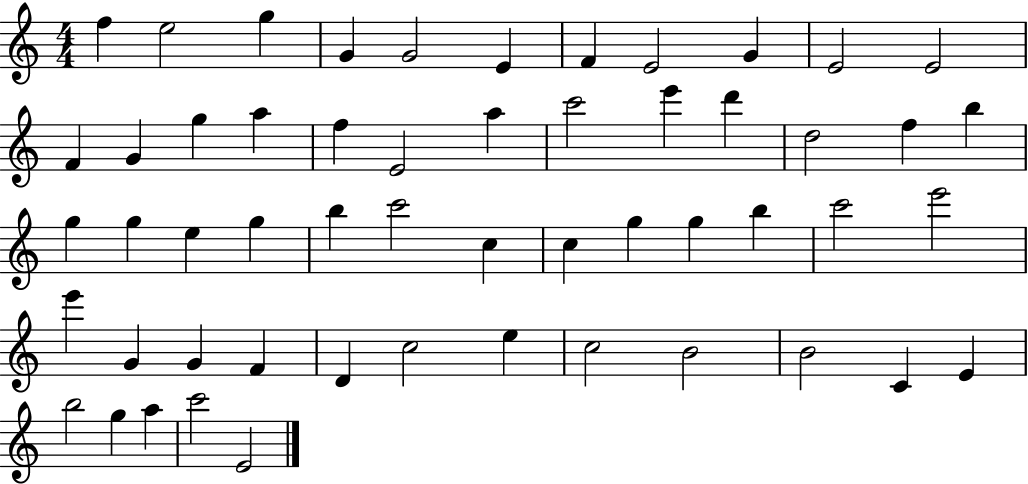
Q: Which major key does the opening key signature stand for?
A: C major